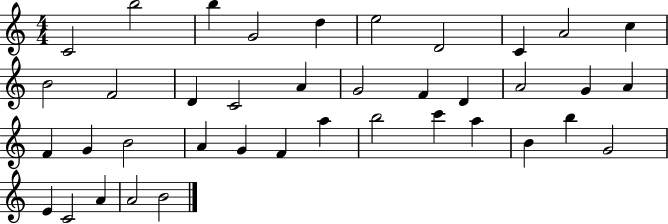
X:1
T:
M:4/4
L:1/8
K:C
C4 b4 | b2 G4 d2 | e4 D4 | C2 A4 c2 |
B4 F4 | D2 C4 A2 | G4 F2 D2 | A4 G2 A2 |
F2 G2 B4 | A2 G2 F2 a2 | b4 c'2 a2 | B2 b2 G4 |
E2 C4 A2 | A4 B4 |]